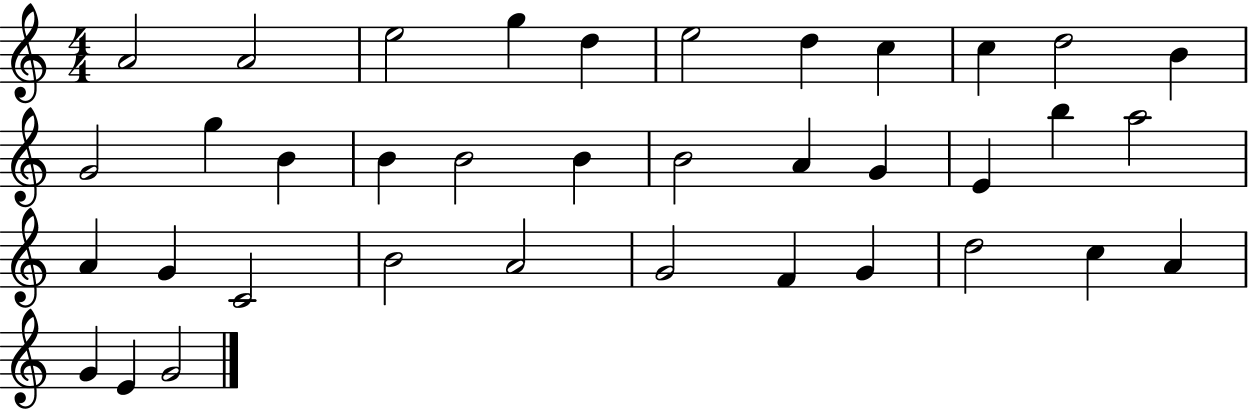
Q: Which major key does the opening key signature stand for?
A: C major